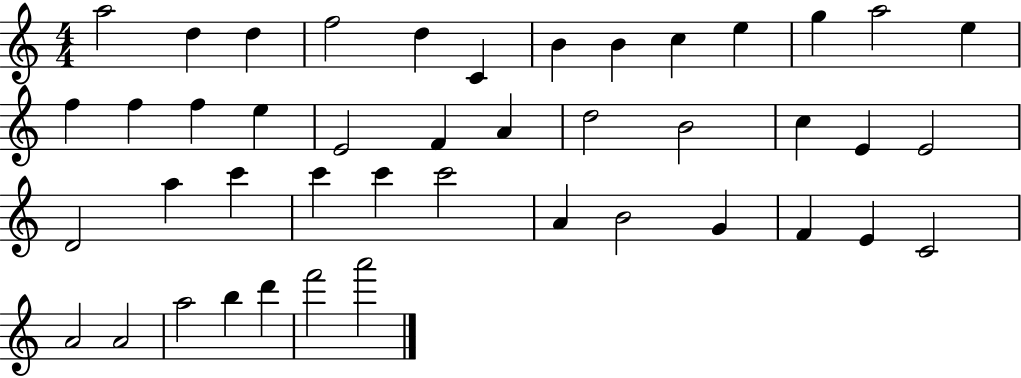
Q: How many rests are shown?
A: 0